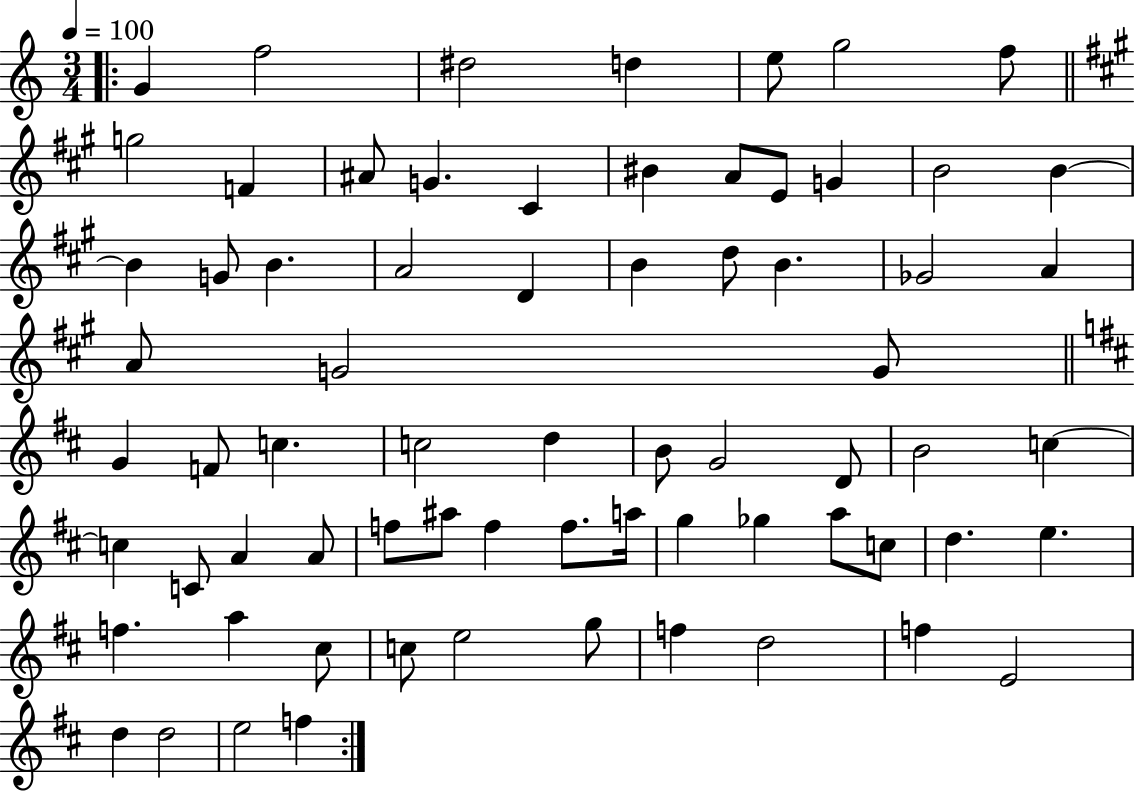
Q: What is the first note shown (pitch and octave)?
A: G4